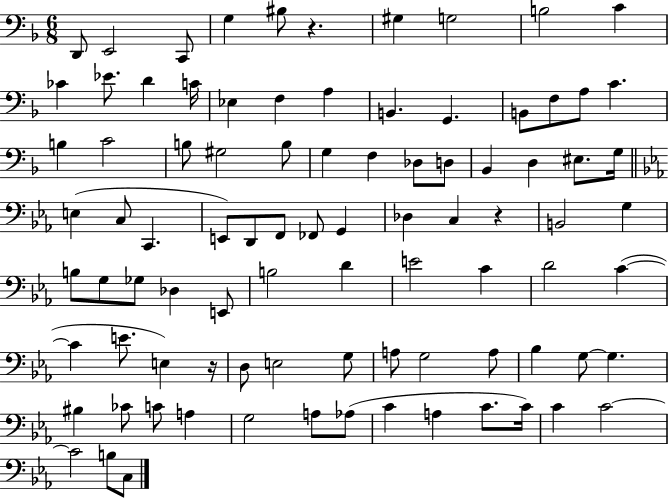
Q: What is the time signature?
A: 6/8